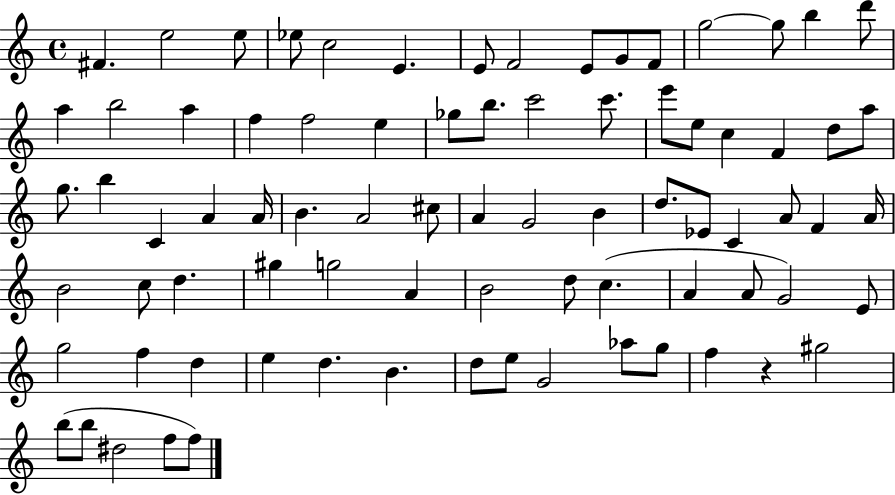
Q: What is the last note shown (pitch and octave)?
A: F5